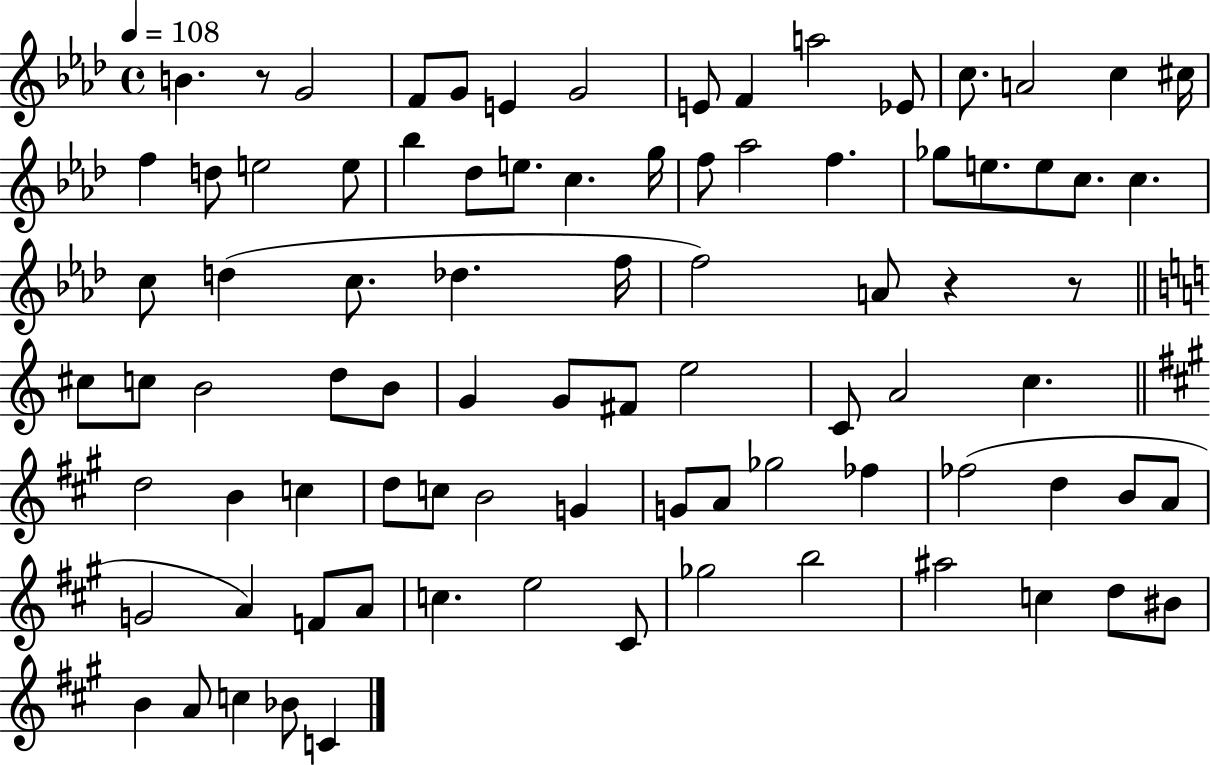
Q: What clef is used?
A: treble